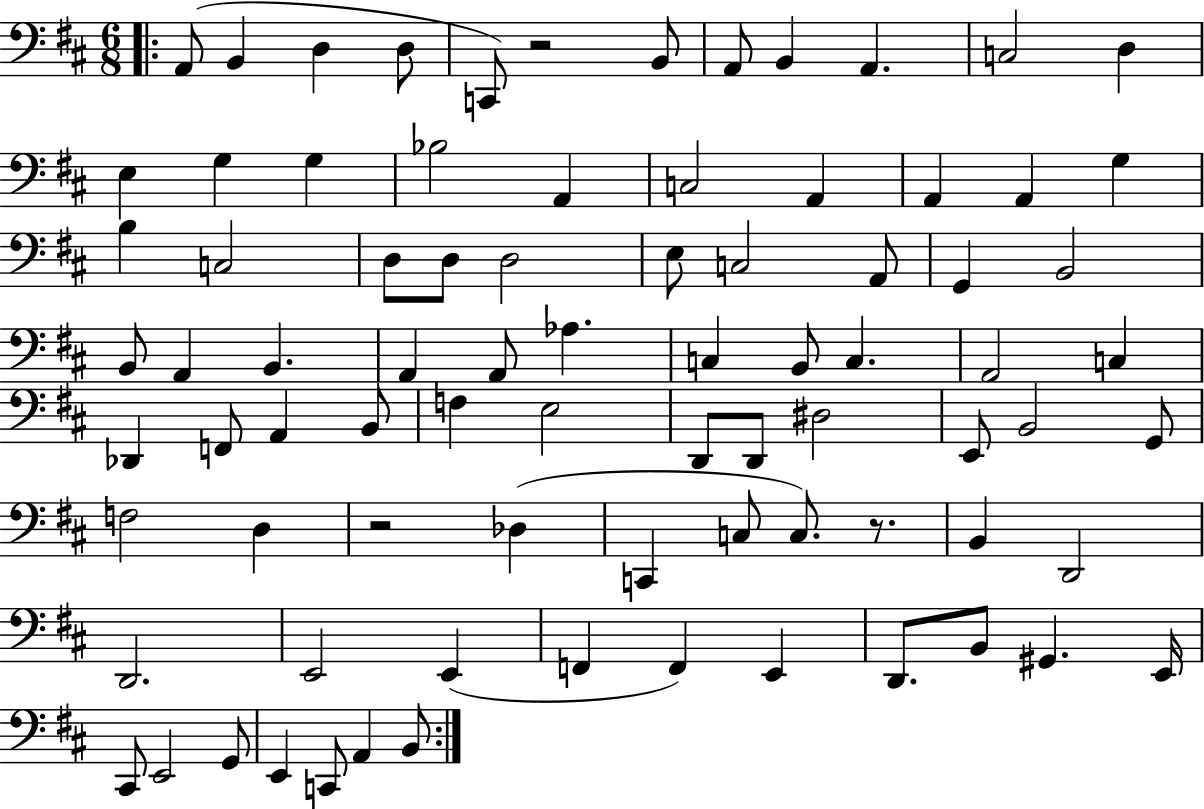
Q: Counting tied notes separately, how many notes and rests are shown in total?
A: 82